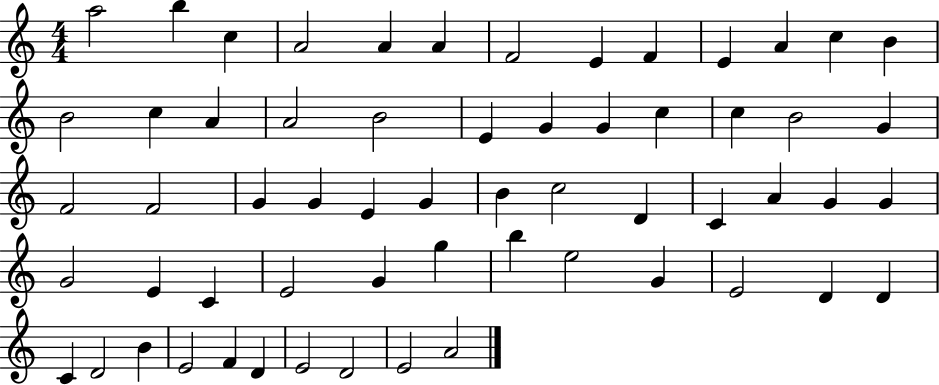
A5/h B5/q C5/q A4/h A4/q A4/q F4/h E4/q F4/q E4/q A4/q C5/q B4/q B4/h C5/q A4/q A4/h B4/h E4/q G4/q G4/q C5/q C5/q B4/h G4/q F4/h F4/h G4/q G4/q E4/q G4/q B4/q C5/h D4/q C4/q A4/q G4/q G4/q G4/h E4/q C4/q E4/h G4/q G5/q B5/q E5/h G4/q E4/h D4/q D4/q C4/q D4/h B4/q E4/h F4/q D4/q E4/h D4/h E4/h A4/h